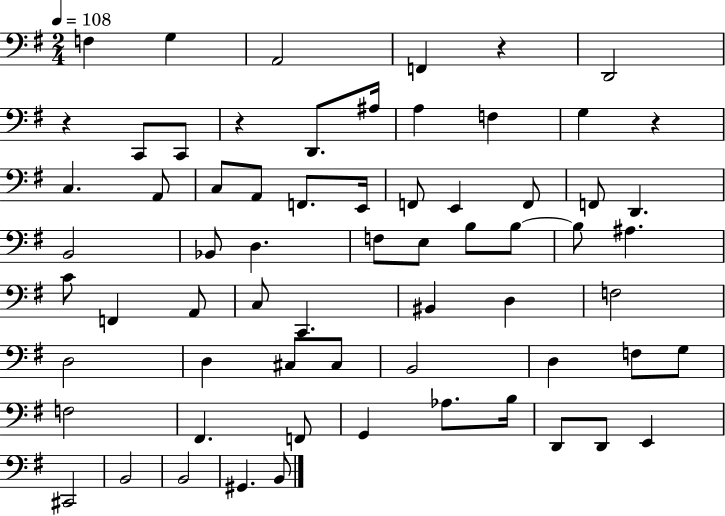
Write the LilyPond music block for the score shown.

{
  \clef bass
  \numericTimeSignature
  \time 2/4
  \key g \major
  \tempo 4 = 108
  f4 g4 | a,2 | f,4 r4 | d,2 | \break r4 c,8 c,8 | r4 d,8. ais16 | a4 f4 | g4 r4 | \break c4. a,8 | c8 a,8 f,8. e,16 | f,8 e,4 f,8 | f,8 d,4. | \break b,2 | bes,8 d4. | f8 e8 b8 b8~ | b8 ais4. | \break c'8 f,4 a,8 | c8 c,4. | bis,4 d4 | f2 | \break d2 | d4 cis8 cis8 | b,2 | d4 f8 g8 | \break f2 | fis,4. f,8 | g,4 aes8. b16 | d,8 d,8 e,4 | \break cis,2 | b,2 | b,2 | gis,4. b,8 | \break \bar "|."
}